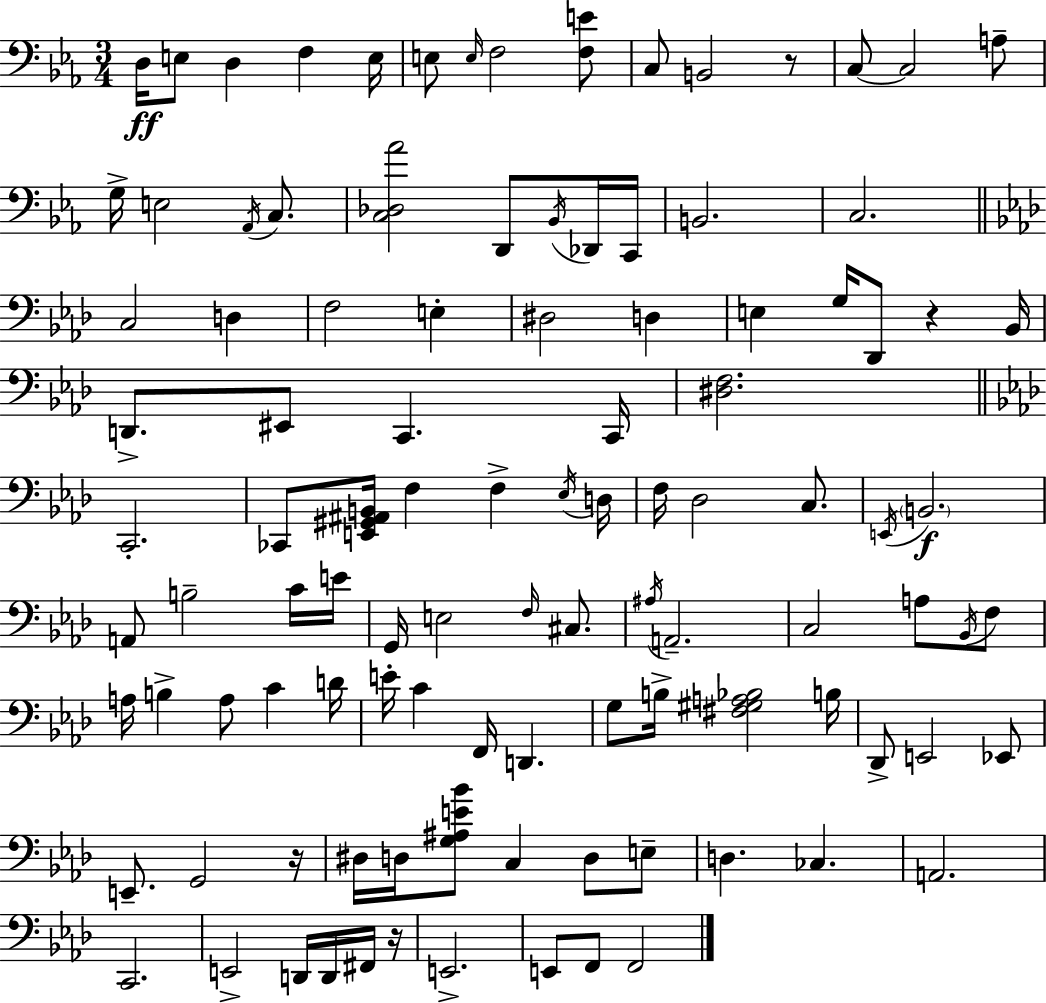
{
  \clef bass
  \numericTimeSignature
  \time 3/4
  \key ees \major
  d16\ff e8 d4 f4 e16 | e8 \grace { e16 } f2 <f e'>8 | c8 b,2 r8 | c8~ c2 a8-- | \break g16-> e2 \acciaccatura { aes,16 } c8. | <c des aes'>2 d,8 \acciaccatura { bes,16 } des,16 c,16 | b,2. | c2. | \break \bar "||" \break \key aes \major c2 d4 | f2 e4-. | dis2 d4 | e4 g16 des,8 r4 bes,16 | \break d,8.-> eis,8 c,4. c,16 | <dis f>2. | \bar "||" \break \key aes \major c,2.-. | ces,8 <e, gis, ais, b,>16 f4 f4-> \acciaccatura { ees16 } d16 | f16 des2 c8. | \acciaccatura { e,16 } \parenthesize b,2.\f | \break a,8 b2-- c'16 e'16 | g,16 e2 \grace { f16 } cis8. | \acciaccatura { ais16 } a,2.-- | c2 a8 \acciaccatura { bes,16 } f8 | \break a16 b4-> a8 c'4 d'16 | e'16-. c'4 f,16 d,4. | g8 b16-> <fis gis a bes>2 b16 | des,8-> e,2 ees,8 | \break e,8.-- g,2 r16 | dis16 d16 <g ais e' bes'>8 c4 d8 e8-- | d4. ces4. | a,2. | \break c,2. | e,2-> d,16 d,16 fis,16 r16 | e,2.-> | e,8 f,8 f,2 | \break \bar "|."
}